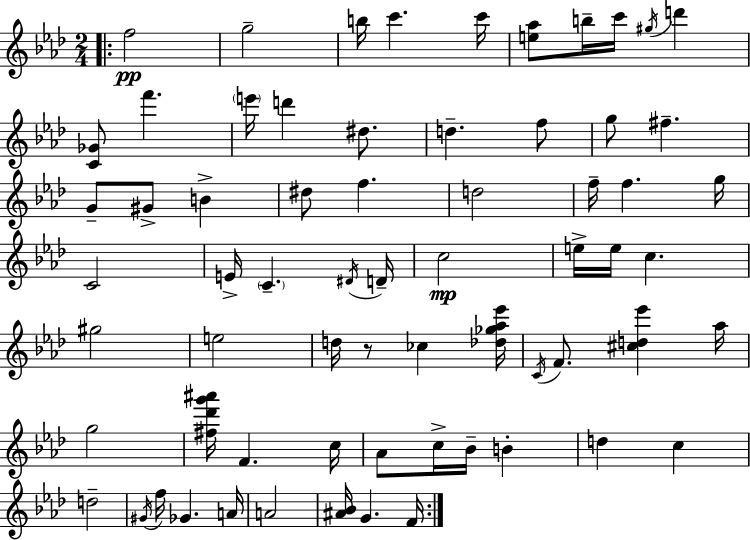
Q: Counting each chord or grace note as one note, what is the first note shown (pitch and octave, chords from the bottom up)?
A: F5